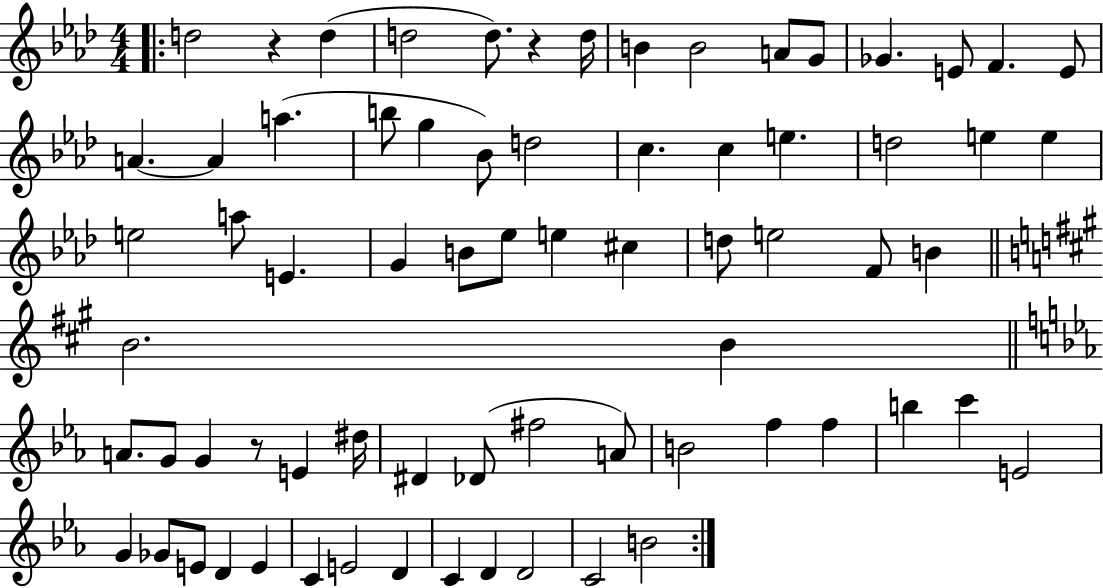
D5/h R/q D5/q D5/h D5/e. R/q D5/s B4/q B4/h A4/e G4/e Gb4/q. E4/e F4/q. E4/e A4/q. A4/q A5/q. B5/e G5/q Bb4/e D5/h C5/q. C5/q E5/q. D5/h E5/q E5/q E5/h A5/e E4/q. G4/q B4/e Eb5/e E5/q C#5/q D5/e E5/h F4/e B4/q B4/h. B4/q A4/e. G4/e G4/q R/e E4/q D#5/s D#4/q Db4/e F#5/h A4/e B4/h F5/q F5/q B5/q C6/q E4/h G4/q Gb4/e E4/e D4/q E4/q C4/q E4/h D4/q C4/q D4/q D4/h C4/h B4/h